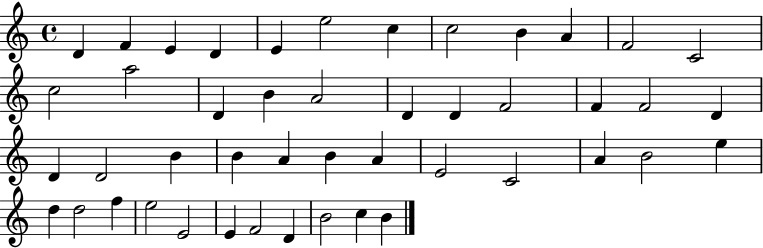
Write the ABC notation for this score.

X:1
T:
M:C
L:1/8
K:C
D2 F2 E2 D2 | E2 e4 c2 | c4 B2 A2 | F4 C4 |
c4 a4 | D2 B2 A4 | D2 D2 F4 | F2 F4 D2 |
D2 D4 B2 | B2 A2 B2 A2 | E4 C4 | A2 B4 e2 |
d2 d4 f2 | e4 E4 | E2 F4 D2 | B4 c2 B2 |]